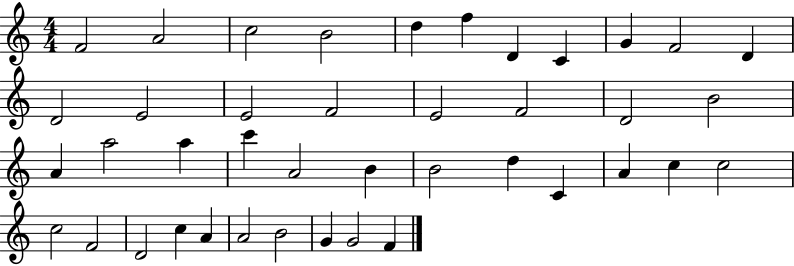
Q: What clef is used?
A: treble